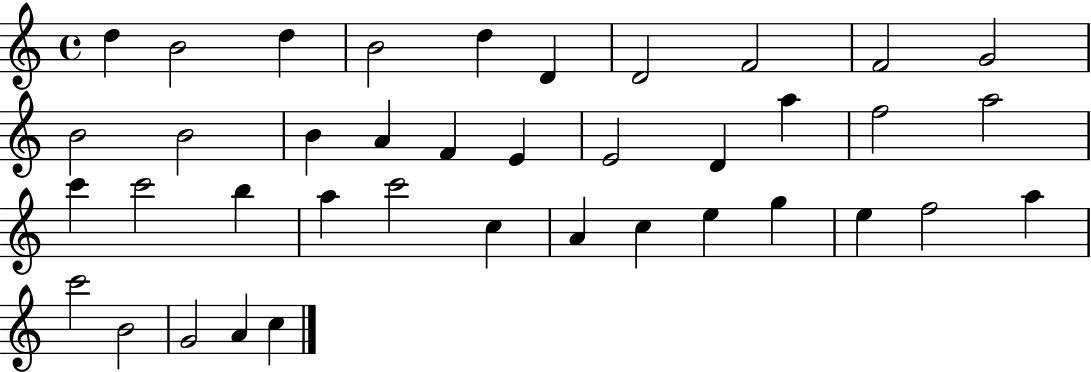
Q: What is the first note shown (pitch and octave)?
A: D5